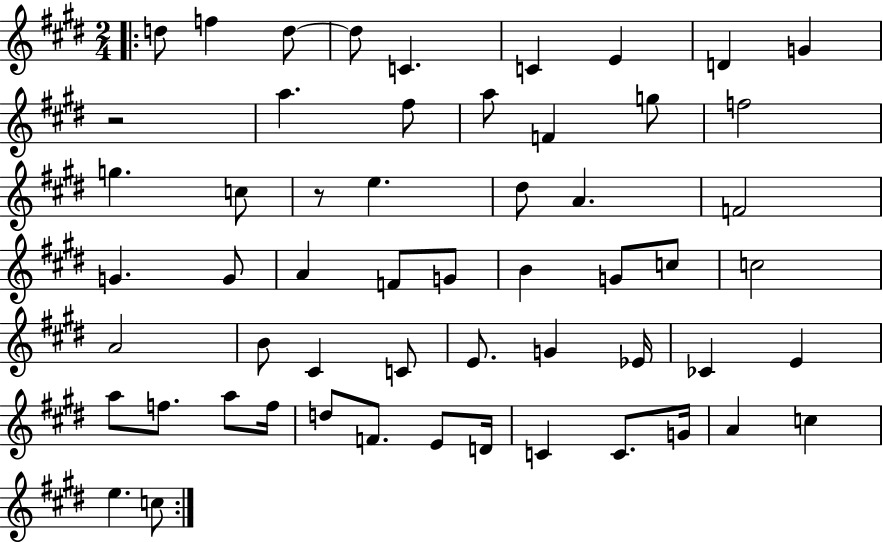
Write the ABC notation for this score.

X:1
T:
M:2/4
L:1/8
K:E
|: =d =f2 =d- | =d =C3 | =C2 E2 | =D2 =G2 |
z4 | a3 f | a =F2 =g | =f4 |
=g3 =c | z e3 | d A3 | =F4 |
=G3 =G | A2 =F =G | B2 =G =c | =c4 |
A4 | B C2 =C | E3/2 =G2 _E/2 | _C2 E2 |
a =f3/2 a =f/2 | =d =F3/2 E =D/2 | =C2 =C3/2 =G/2 | A2 =c2 |
e3 =c :|